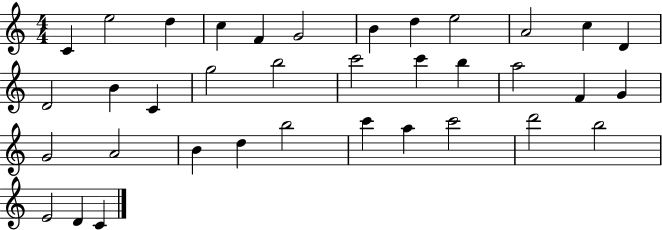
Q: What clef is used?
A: treble